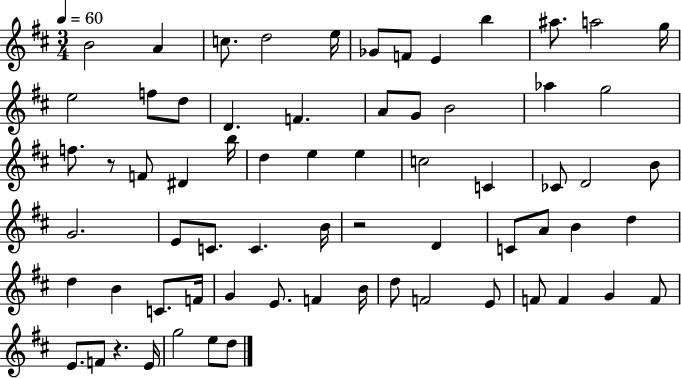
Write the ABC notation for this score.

X:1
T:
M:3/4
L:1/8
Q:1/4=60
K:D
B4 A2 | =c3/2 d4 e/2 | _G =F E2 b2 | ^a3/2 =a4 g/2 |
e4 =f d | D3 =F3 | A G B4 | _a2 g4 |
=f3/2 z =F ^D2 b/2 | d2 e2 e2 | =c4 =C2 | _C D4 B |
G6 | E =C3/2 =C3 B/2 | z4 D2 | =C A B2 d2 |
d2 B2 =C3/2 =F/2 | G2 E3/2 =F2 B/2 | d =F4 E | =F =F2 G2 =F |
E3/2 =F z3 E/2 | g4 e d |]